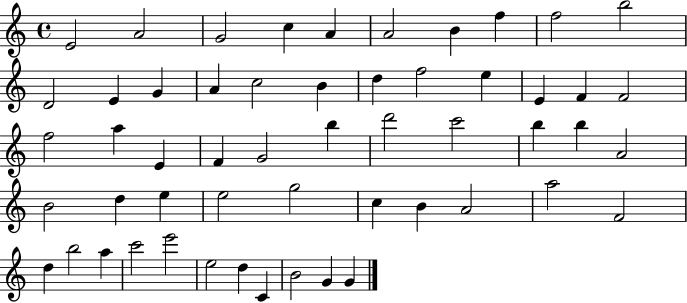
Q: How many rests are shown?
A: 0